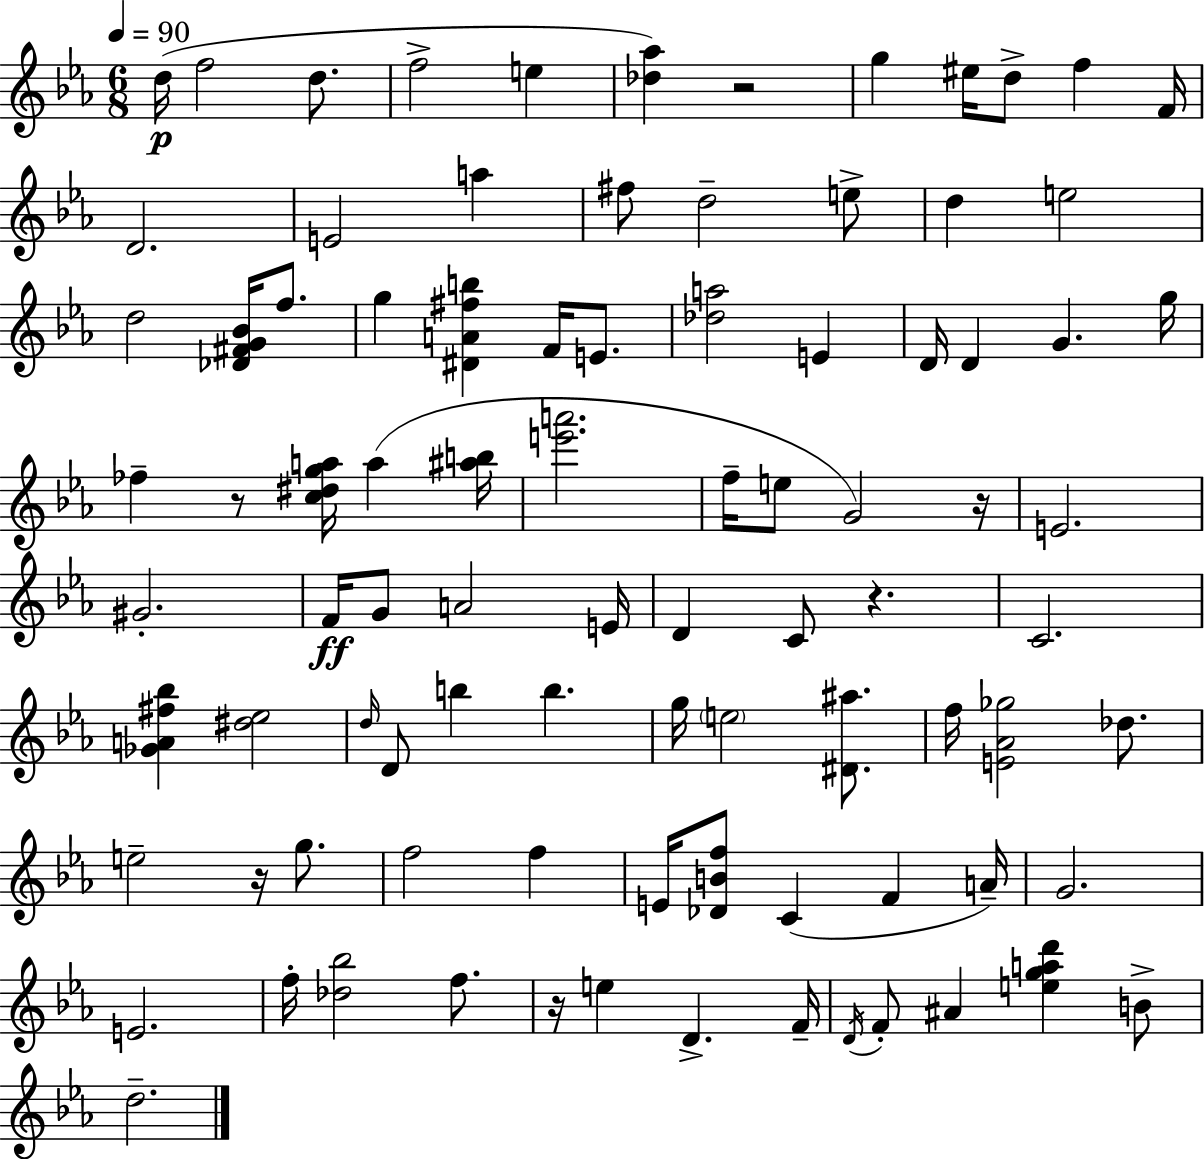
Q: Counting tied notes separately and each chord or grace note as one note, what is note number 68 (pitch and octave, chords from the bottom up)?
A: C4